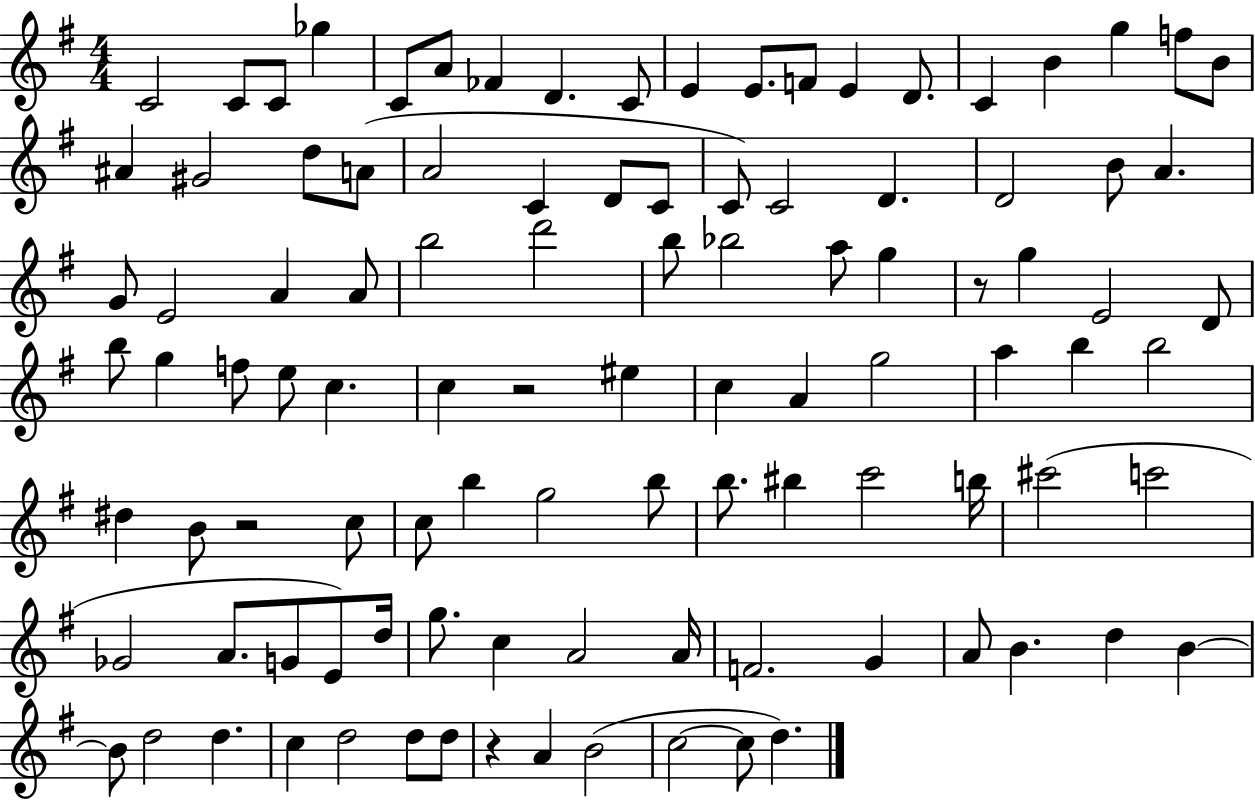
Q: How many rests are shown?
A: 4